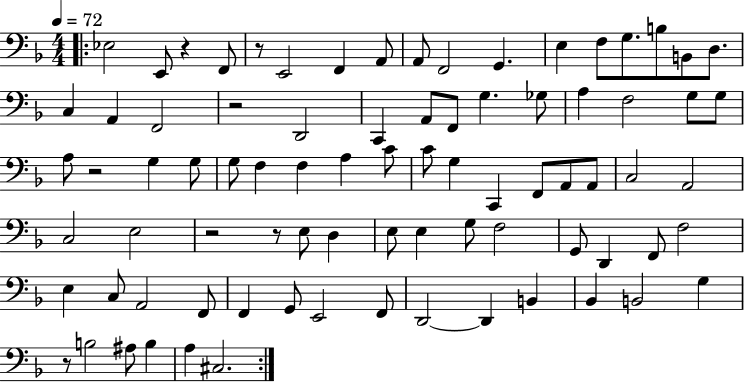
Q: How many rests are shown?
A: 7